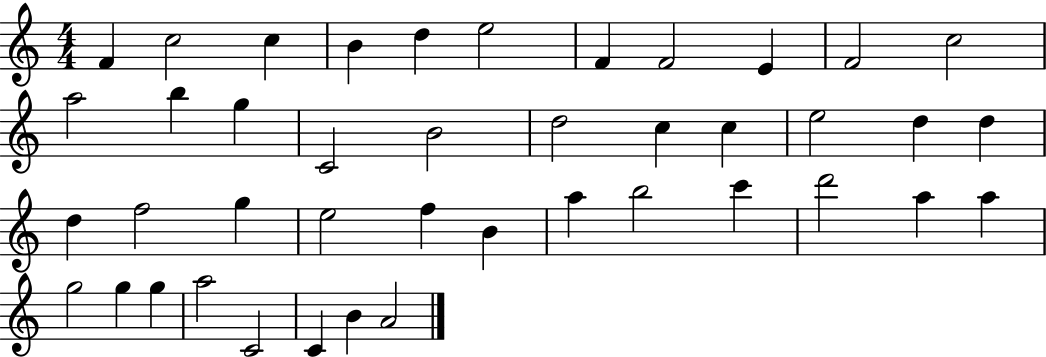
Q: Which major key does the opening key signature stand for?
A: C major